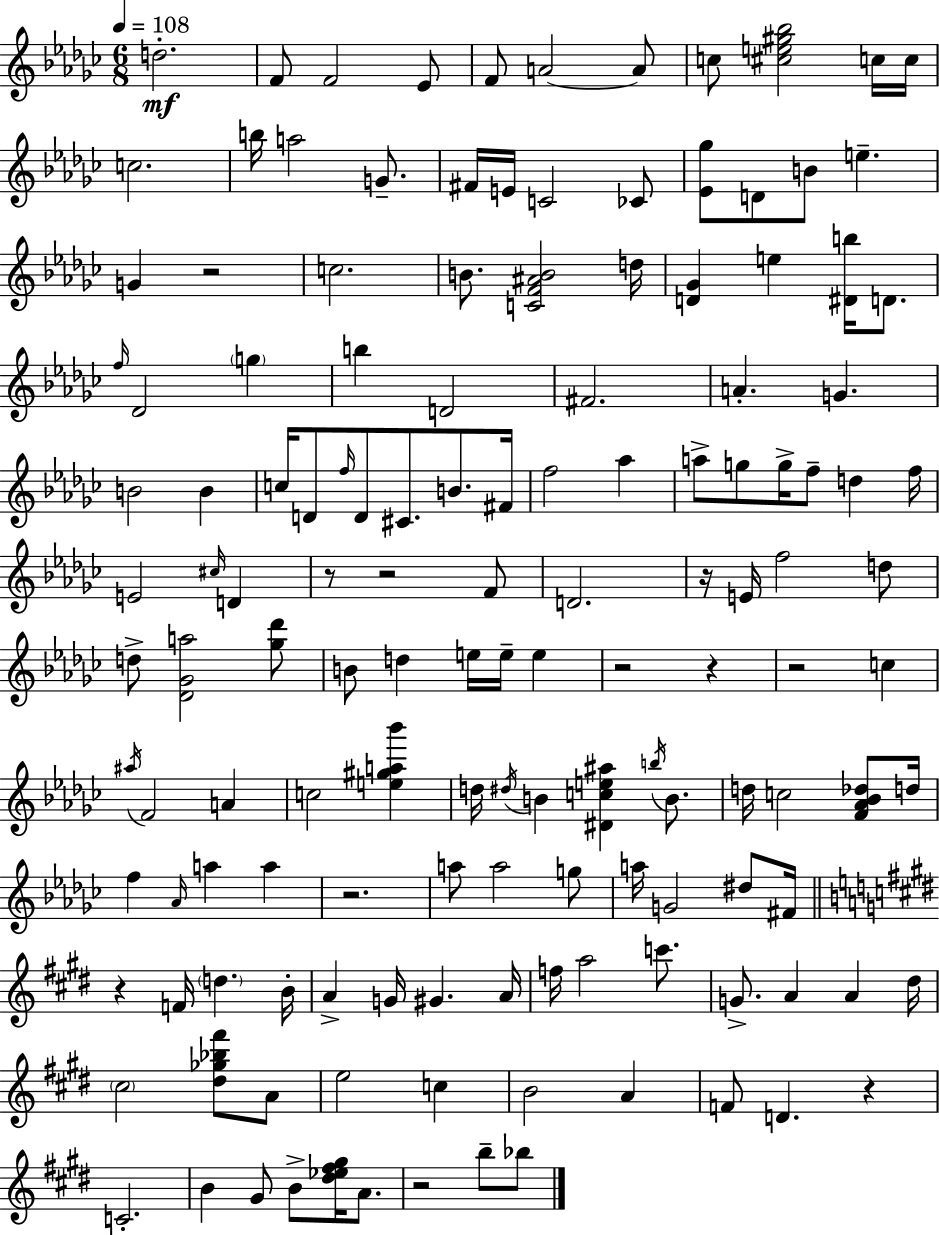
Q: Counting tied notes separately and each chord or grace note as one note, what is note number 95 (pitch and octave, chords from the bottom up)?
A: A5